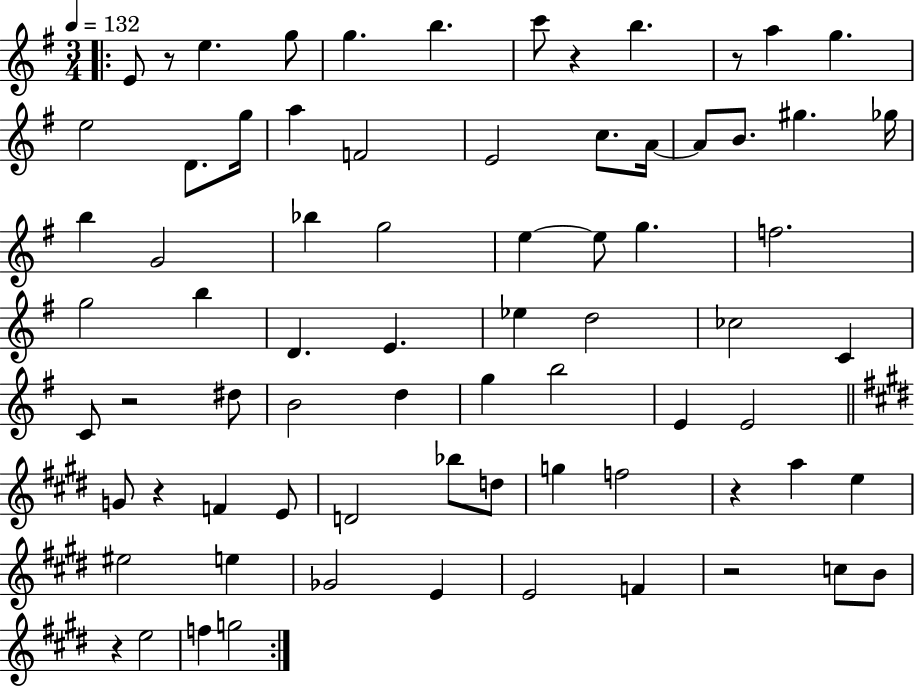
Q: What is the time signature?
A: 3/4